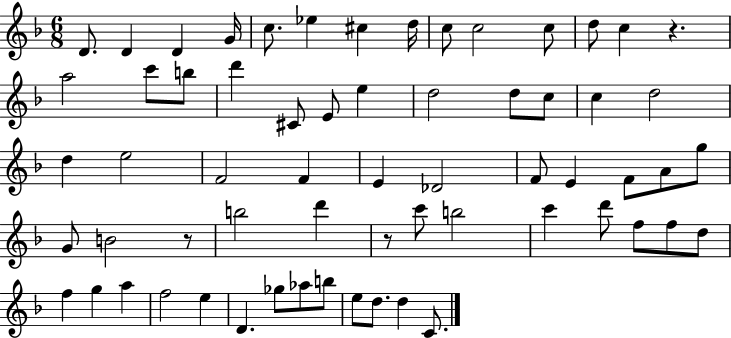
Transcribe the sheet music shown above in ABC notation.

X:1
T:
M:6/8
L:1/8
K:F
D3/2 D2 D2 G/2 | c3/2 _e2 ^c2 d/2 | c c4 c | d c2 z3 |
a4 c' =b | d'2 ^C E e2 | d4 d c | c2 d4 |
d2 e4 | F4 F2 | E2 _D4 | F E2 F A g |
G =B4 z | =b4 d'2 | z c' =b4 | c'2 d' f f d |
f2 g2 a2 | f4 e2 | D3 _g _a =b | e d3/2 d2 C3/2 |]